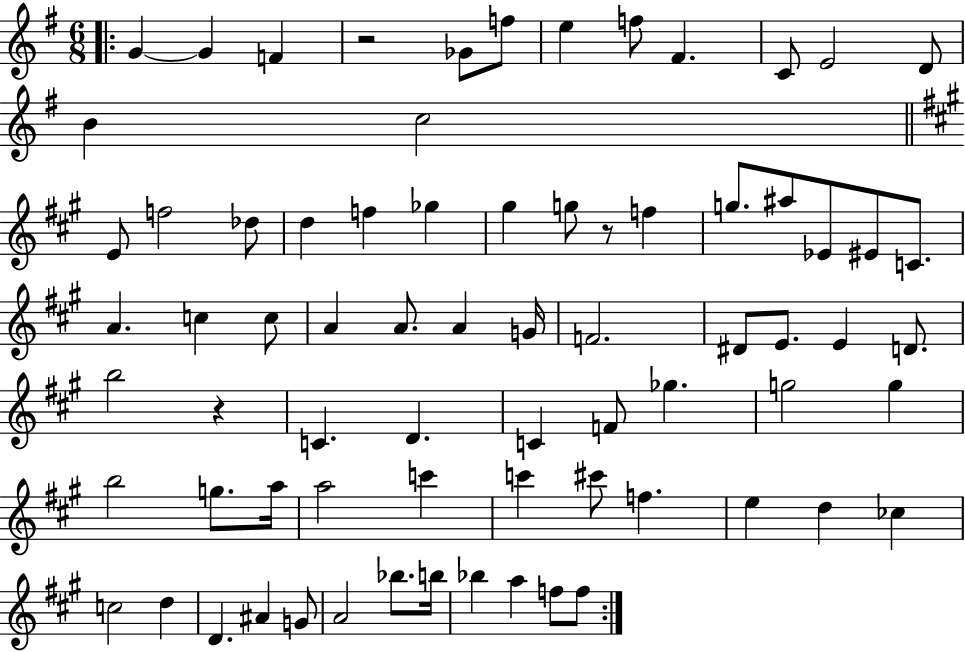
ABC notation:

X:1
T:
M:6/8
L:1/8
K:G
|: G2- G2 =F2 | z4 _G =f | e2 =f ^F3 | C E4 D |
B2 c4 ||
K:A
E =f4 _d | d2 =f2 _g2 | g2 =g z =f2 | =g3/2 ^a _E ^E =C3/2 |
A3 =c2 =c | A2 A3/2 A2 =G/2 | =F6 | ^D E3/2 E2 =D3/2 |
b4 z2 | =C3 D3 | =C2 =F _g3 | =g4 =g2 |
b4 =g3/2 a/2 | a4 =c'2 | =c'2 ^c' =f3 | e2 d2 _c2 |
=c4 d2 | D3 ^A2 =G | A4 _b3/2 =b/2 | _b2 a2 =f =f :|